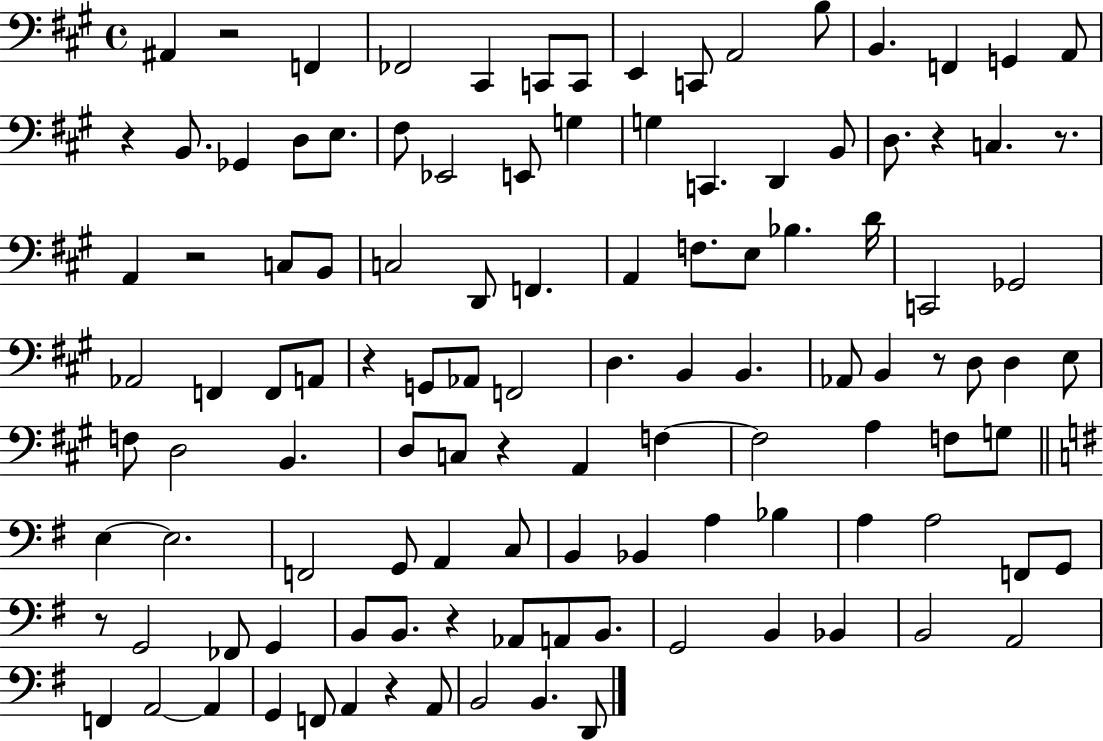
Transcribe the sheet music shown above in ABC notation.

X:1
T:
M:C
L:1/8
K:A clef=bass
^A,,2 z4 =F,,2 | _F,,4 C,,2 =C,, =C,, | E,,2 =C,, A,,4 B, | B,,3 =F,,2 =G,,2 A,, |
z2 B,,3/2 _G,,2 D, E,3/2 | F, _E,,4 =E,, =G,2 | =G,2 =C,,3 D,,2 B,, | D,3/2 z2 =C,3 z3/2 |
A,,2 z4 =C, B,, | =C,4 D,, =F,,3 | A,,2 =F,3/2 E, _B,3 D/2 | =C,,4 _G,,4 |
_A,,4 =F,,2 =F,, =A,, | z2 =G,, _A,, =F,,4 | D,3 B,,2 B,,3 | _A,, B,,2 z D, D,2 E, |
=F, D,4 B,,3 | D, =C, z2 A,,2 =F,2- | =F,4 A,2 =F, =G, ||
K:G clef=bass
E,2- E,6 | =F,,4 G,, A,,2 C, | B,,2 _B,,2 A,2 _B,2 | A,2 A,4 =F,, G,, |
z G,,4 _F,, G,,2 | B,, B,,3/2 z2 _A,, =A,, B,,3/2 | G,,4 B,,2 _B,,2 | B,,4 A,,4 |
=F,,2 A,,4- A,,2 | G,,2 =F,, A,,2 z2 A,, | B,,4 B,,3 D,, |]